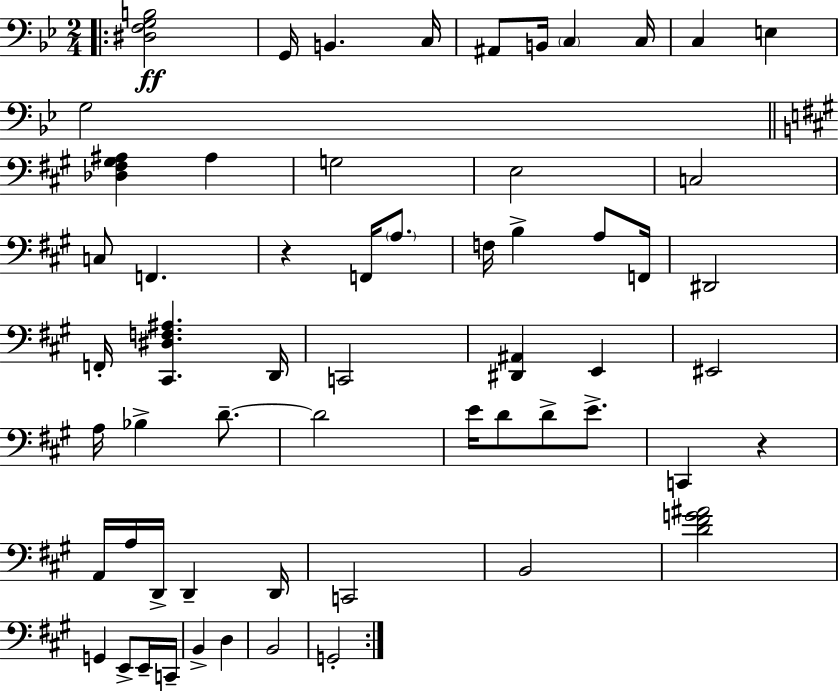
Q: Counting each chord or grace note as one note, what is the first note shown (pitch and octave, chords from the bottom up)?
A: [D#3,F3,G3,B3]